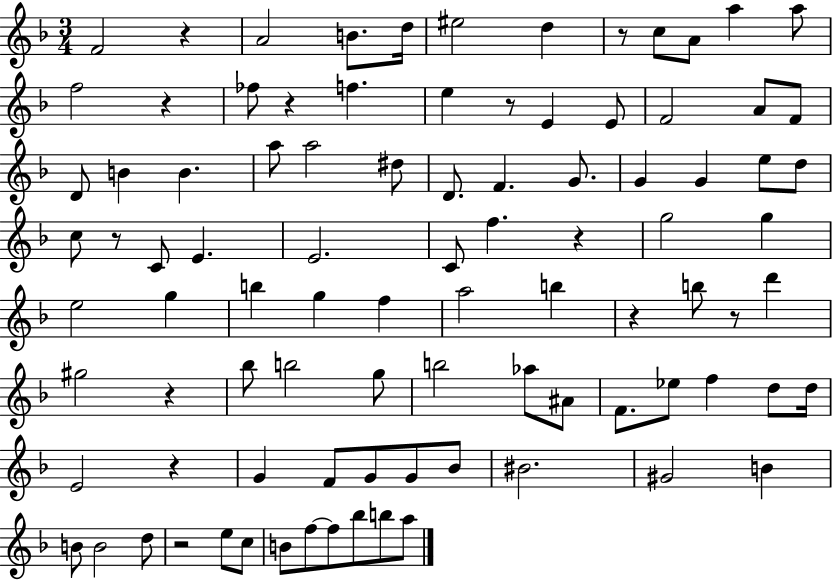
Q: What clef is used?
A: treble